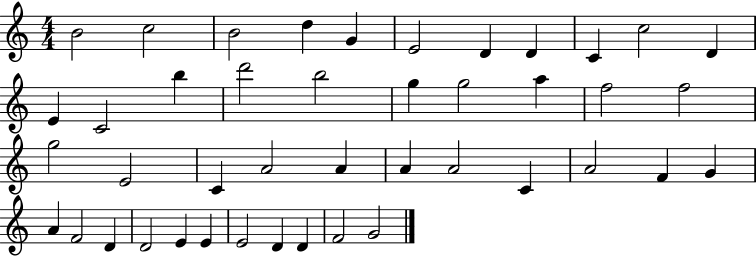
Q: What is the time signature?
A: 4/4